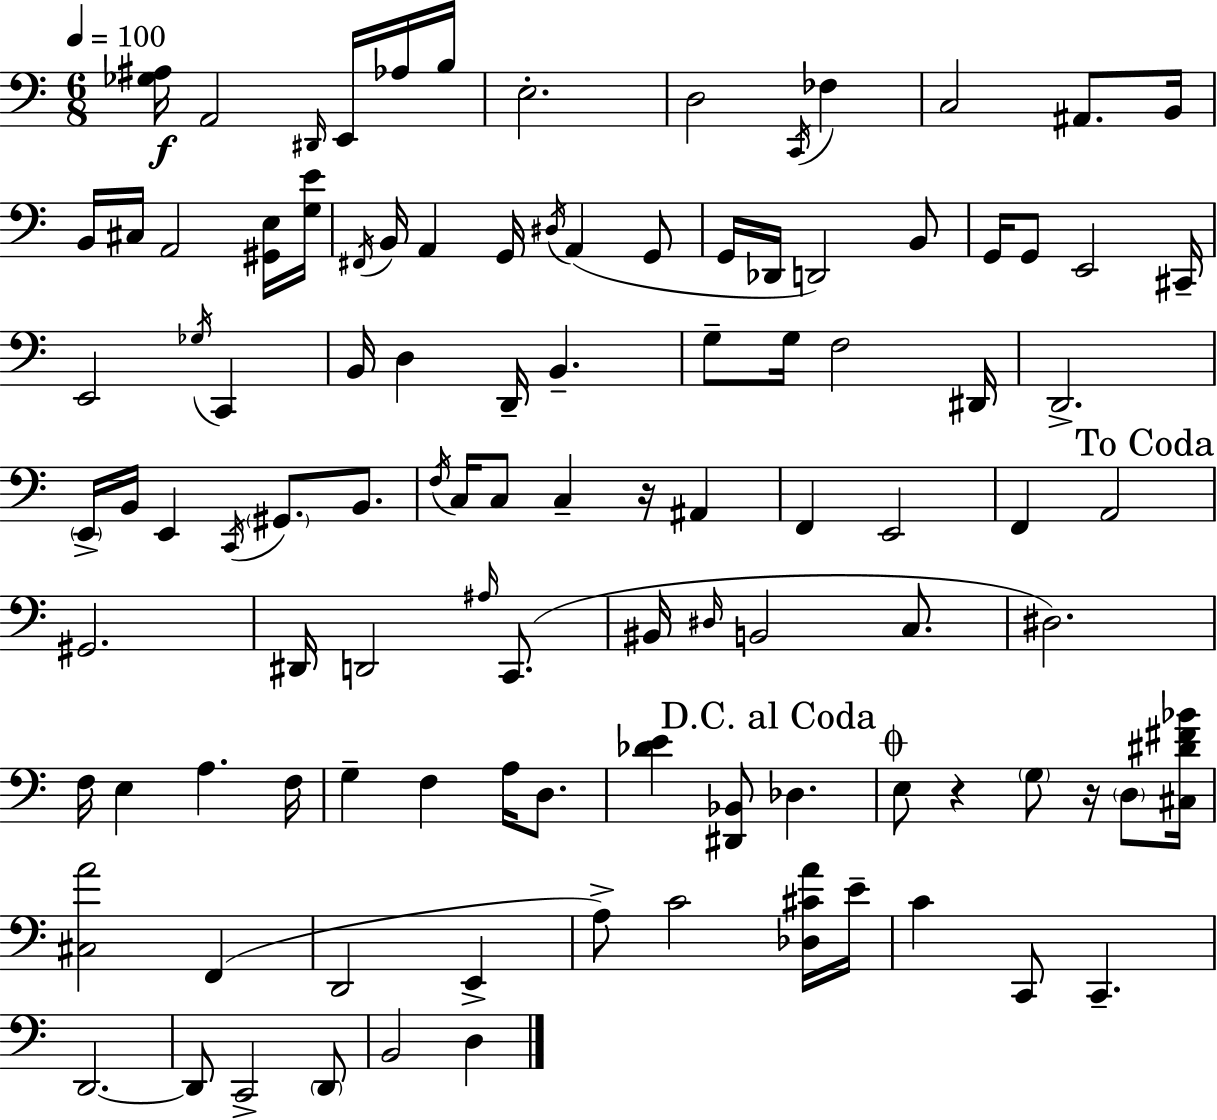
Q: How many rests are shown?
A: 3